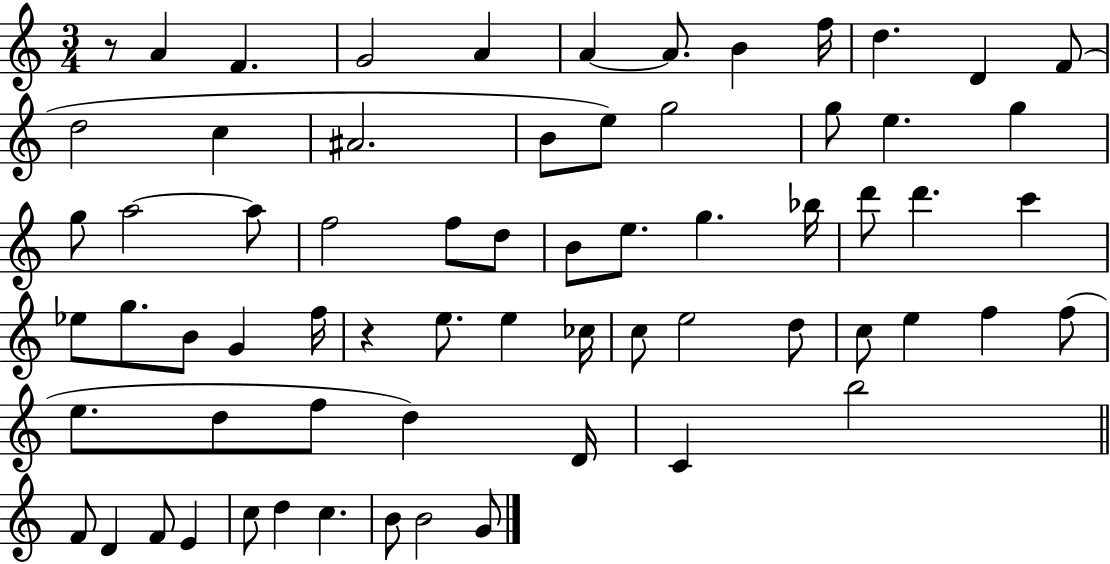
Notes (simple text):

R/e A4/q F4/q. G4/h A4/q A4/q A4/e. B4/q F5/s D5/q. D4/q F4/e D5/h C5/q A#4/h. B4/e E5/e G5/h G5/e E5/q. G5/q G5/e A5/h A5/e F5/h F5/e D5/e B4/e E5/e. G5/q. Bb5/s D6/e D6/q. C6/q Eb5/e G5/e. B4/e G4/q F5/s R/q E5/e. E5/q Cb5/s C5/e E5/h D5/e C5/e E5/q F5/q F5/e E5/e. D5/e F5/e D5/q D4/s C4/q B5/h F4/e D4/q F4/e E4/q C5/e D5/q C5/q. B4/e B4/h G4/e